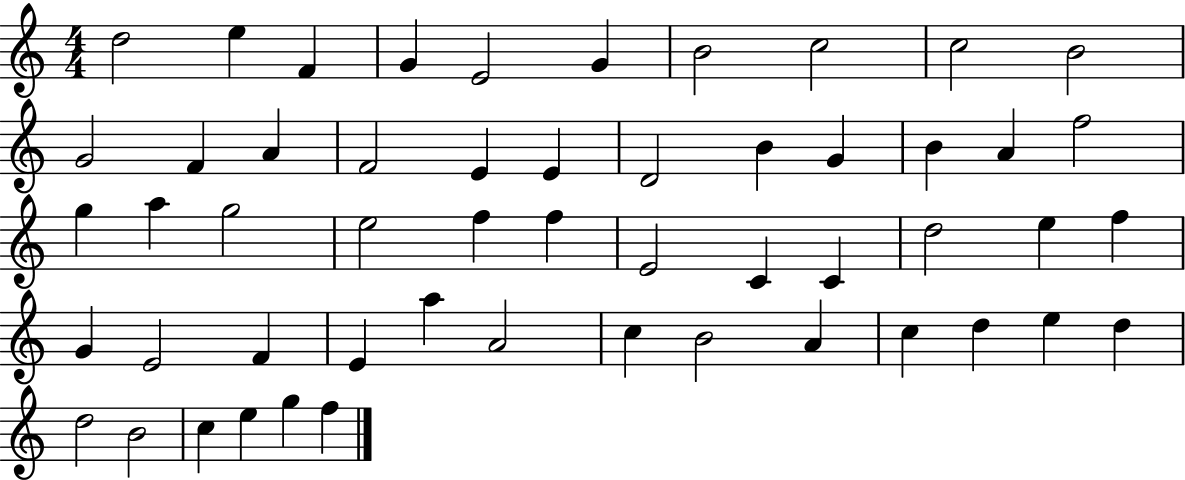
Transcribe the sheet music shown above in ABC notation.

X:1
T:
M:4/4
L:1/8
K:C
d4 e2 F2 | G2 E4 G2 | B4 c4 | c4 B4 |
G4 F2 A2 | F4 E2 E2 | D4 B2 G2 | B2 A2 f4 |
g2 a2 g4 | e4 f2 f2 | E4 C2 C2 | d4 e2 f2 |
G2 E4 F2 | E2 a2 A4 | c2 B4 A2 | c2 d2 e2 d2 |
d4 B4 | c2 e2 g2 f2 |]